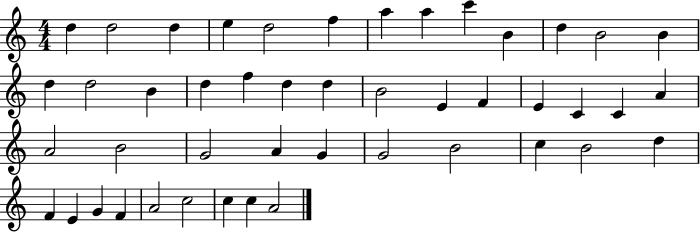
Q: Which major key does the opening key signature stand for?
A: C major